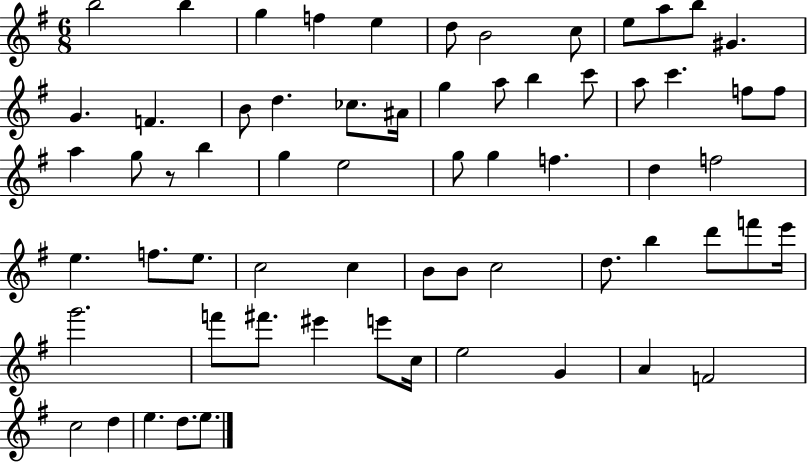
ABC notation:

X:1
T:
M:6/8
L:1/8
K:G
b4 b2 | g2 =f2 e2 | d B4 c | e a b ^G3 |
G3 =F3 | B d3 _c3/2 ^A/2 | g2 a b2 c' | a c'3 =f =f |
a2 g z b2 | g2 e4 | g g2 =f3 | d2 =f4 |
e3 =f3/2 e3/2 | c4 c2 | B B c4 | d3/2 b2 d' =f' e'/2 |
g'6 | =f' ^f'3/2 ^e'2 =e' c/2 | e4 G2 | A2 =F4 |
c4 d2 | e3 d3/2 e3/2 |]